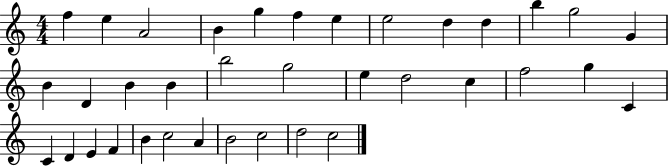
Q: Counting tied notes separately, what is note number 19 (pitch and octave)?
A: G5